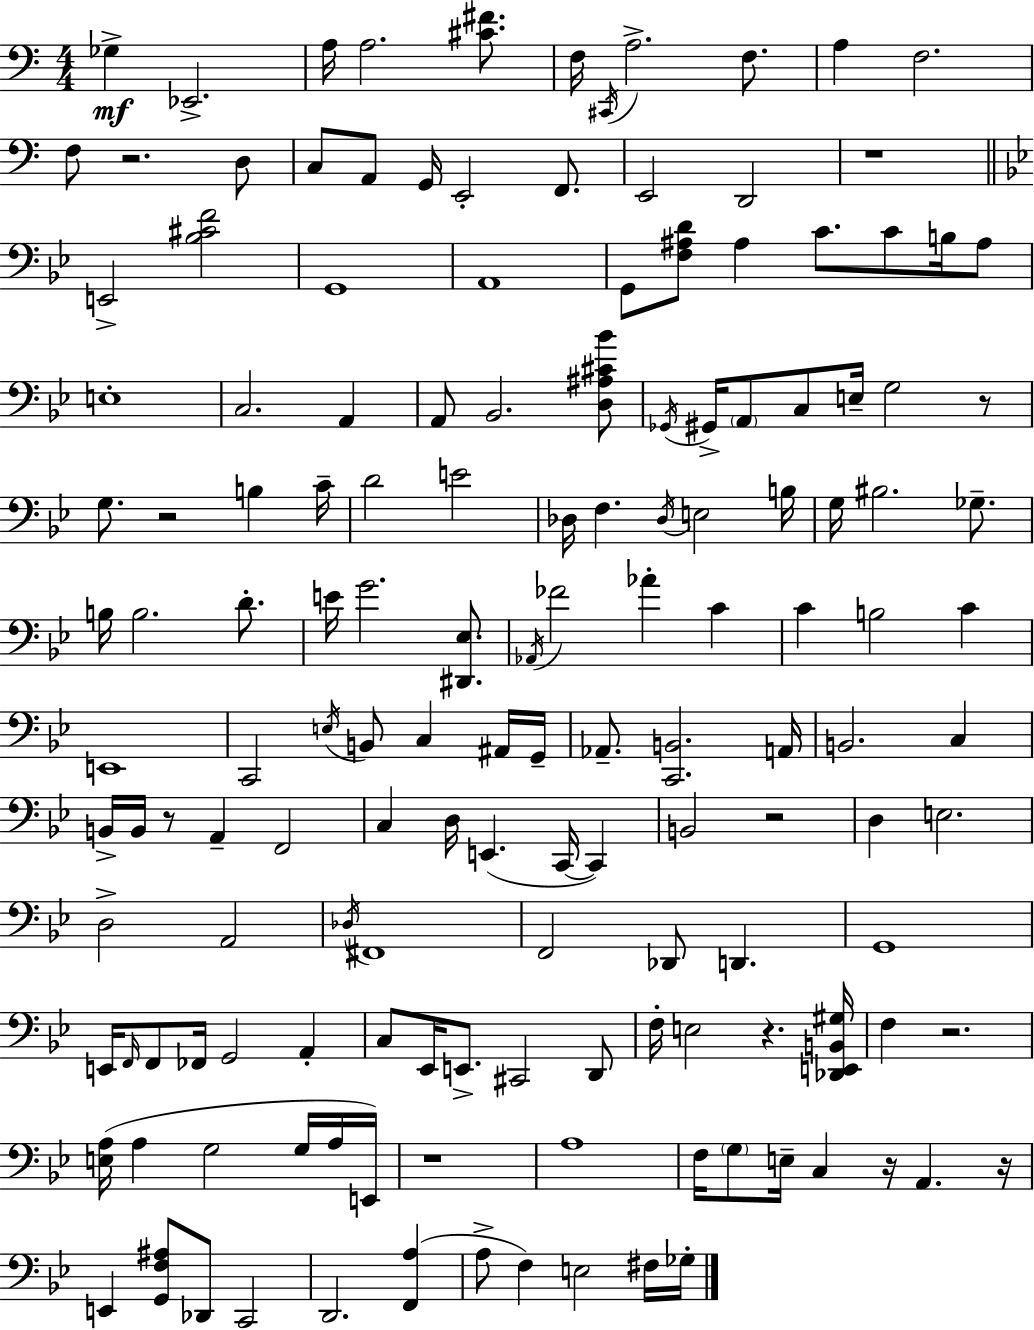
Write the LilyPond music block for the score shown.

{
  \clef bass
  \numericTimeSignature
  \time 4/4
  \key a \minor
  ges4->\mf ees,2.-> | a16 a2. <cis' fis'>8. | f16 \acciaccatura { cis,16 } a2.-> f8. | a4 f2. | \break f8 r2. d8 | c8 a,8 g,16 e,2-. f,8. | e,2 d,2 | r1 | \break \bar "||" \break \key bes \major e,2-> <bes cis' f'>2 | g,1 | a,1 | g,8 <f ais d'>8 ais4 c'8. c'8 b16 ais8 | \break e1-. | c2. a,4 | a,8 bes,2. <d ais cis' bes'>8 | \acciaccatura { ges,16 } gis,16-> \parenthesize a,8 c8 e16-- g2 r8 | \break g8. r2 b4 c'16-- | d'2 e'2 | des16 f4. \acciaccatura { des16 } e2 b16 | g16 bis2. ges8.-- | \break b16 b2. d'8.-. | e'16 g'2. <dis, ees>8. | \acciaccatura { aes,16 } fes'2 aes'4-. c'4 | c'4 b2 c'4 | \break e,1 | c,2 \acciaccatura { e16 } b,8 c4 ais,16 g,16-- | aes,8.-- <c, b,>2. a,16 | b,2. c4 | \break b,16-> b,16 r8 a,4-- f,2 | c4 d16 e,4.( c,16~ c,4) | b,2 r2 | d4 e2. | \break d2-> a,2 | \acciaccatura { des16 } fis,1 | f,2 des,8 d,4. | g,1 | \break e,16 \grace { f,16 } f,8 fes,16 g,2 a,4-. | c8 ees,16 e,8.-> cis,2 d,8 | f16-. e2 r4. <des, e, b, gis>16 | f4 r2. | \break <e a>16( a4 g2 g16 a16 e,16) | r1 | a1 | f16 \parenthesize g8 e16-- c4 r16 a,4. r16 | \break e,4 <g, f ais>8 des,8 c,2 | d,2. <f, a>4( | a8-> f4) e2 fis16 ges16-. | \bar "|."
}